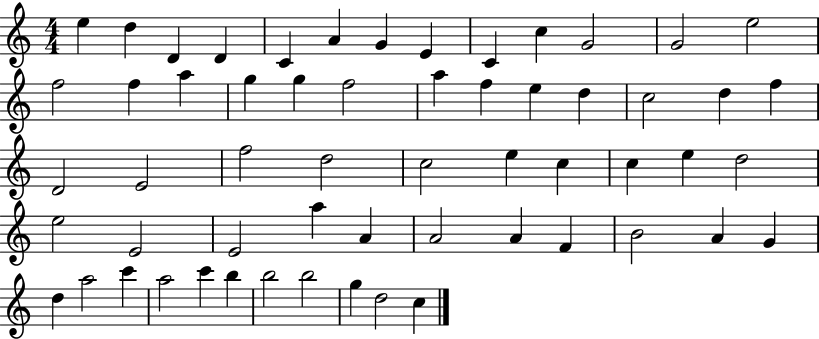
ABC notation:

X:1
T:
M:4/4
L:1/8
K:C
e2 d2 D2 D2 | C2 A2 G2 E2 | C2 c2 G4 | G4 e4 |
f4 f2 a2 | g2 g2 f4 | a2 f2 e2 d2 | c4 d2 f2 |
D4 E4 | f4 d4 | c4 e2 c2 | c2 e2 d4 |
e4 E4 | E4 a2 A2 | A4 A2 F2 | B4 A2 G2 |
d2 a4 c'2 | a4 c'2 b2 | b4 b4 | g2 d4 c2 |]